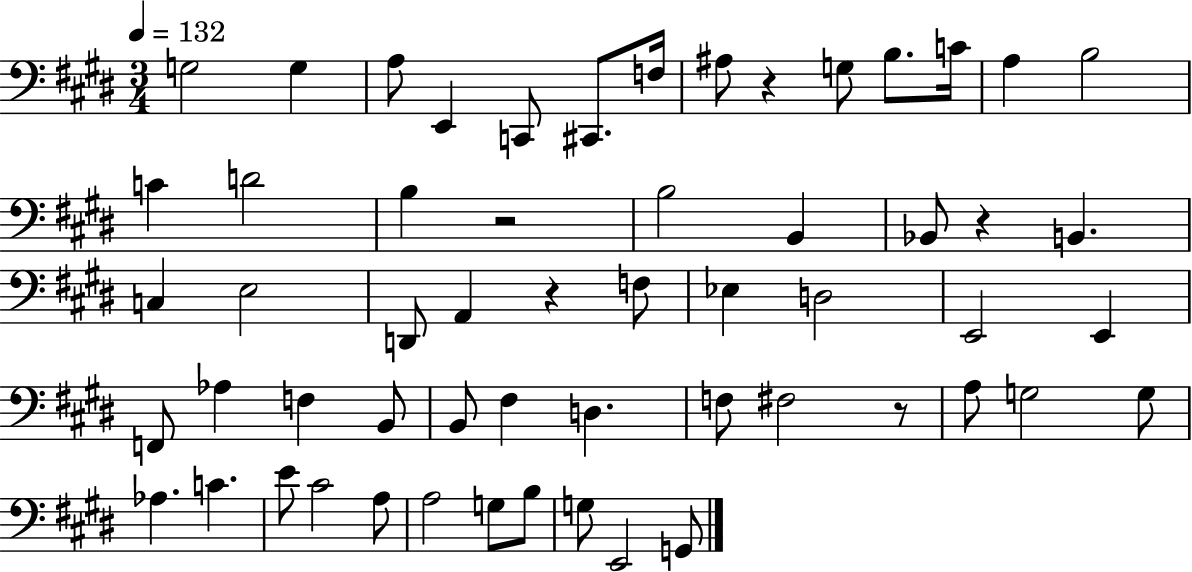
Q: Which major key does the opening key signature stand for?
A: E major